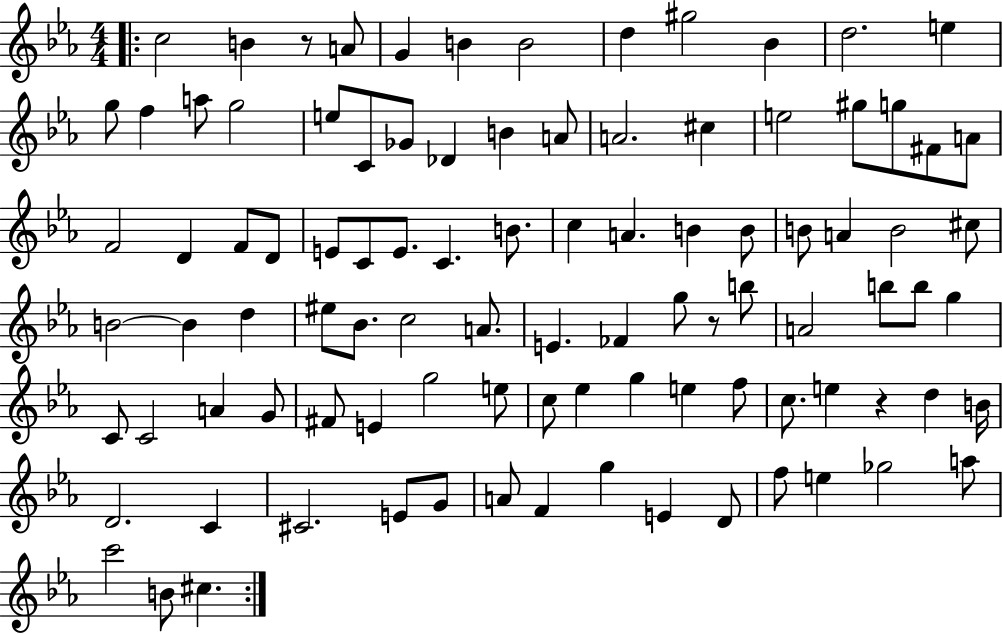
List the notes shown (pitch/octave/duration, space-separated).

C5/h B4/q R/e A4/e G4/q B4/q B4/h D5/q G#5/h Bb4/q D5/h. E5/q G5/e F5/q A5/e G5/h E5/e C4/e Gb4/e Db4/q B4/q A4/e A4/h. C#5/q E5/h G#5/e G5/e F#4/e A4/e F4/h D4/q F4/e D4/e E4/e C4/e E4/e. C4/q. B4/e. C5/q A4/q. B4/q B4/e B4/e A4/q B4/h C#5/e B4/h B4/q D5/q E#5/e Bb4/e. C5/h A4/e. E4/q. Fb4/q G5/e R/e B5/e A4/h B5/e B5/e G5/q C4/e C4/h A4/q G4/e F#4/e E4/q G5/h E5/e C5/e Eb5/q G5/q E5/q F5/e C5/e. E5/q R/q D5/q B4/s D4/h. C4/q C#4/h. E4/e G4/e A4/e F4/q G5/q E4/q D4/e F5/e E5/q Gb5/h A5/e C6/h B4/e C#5/q.